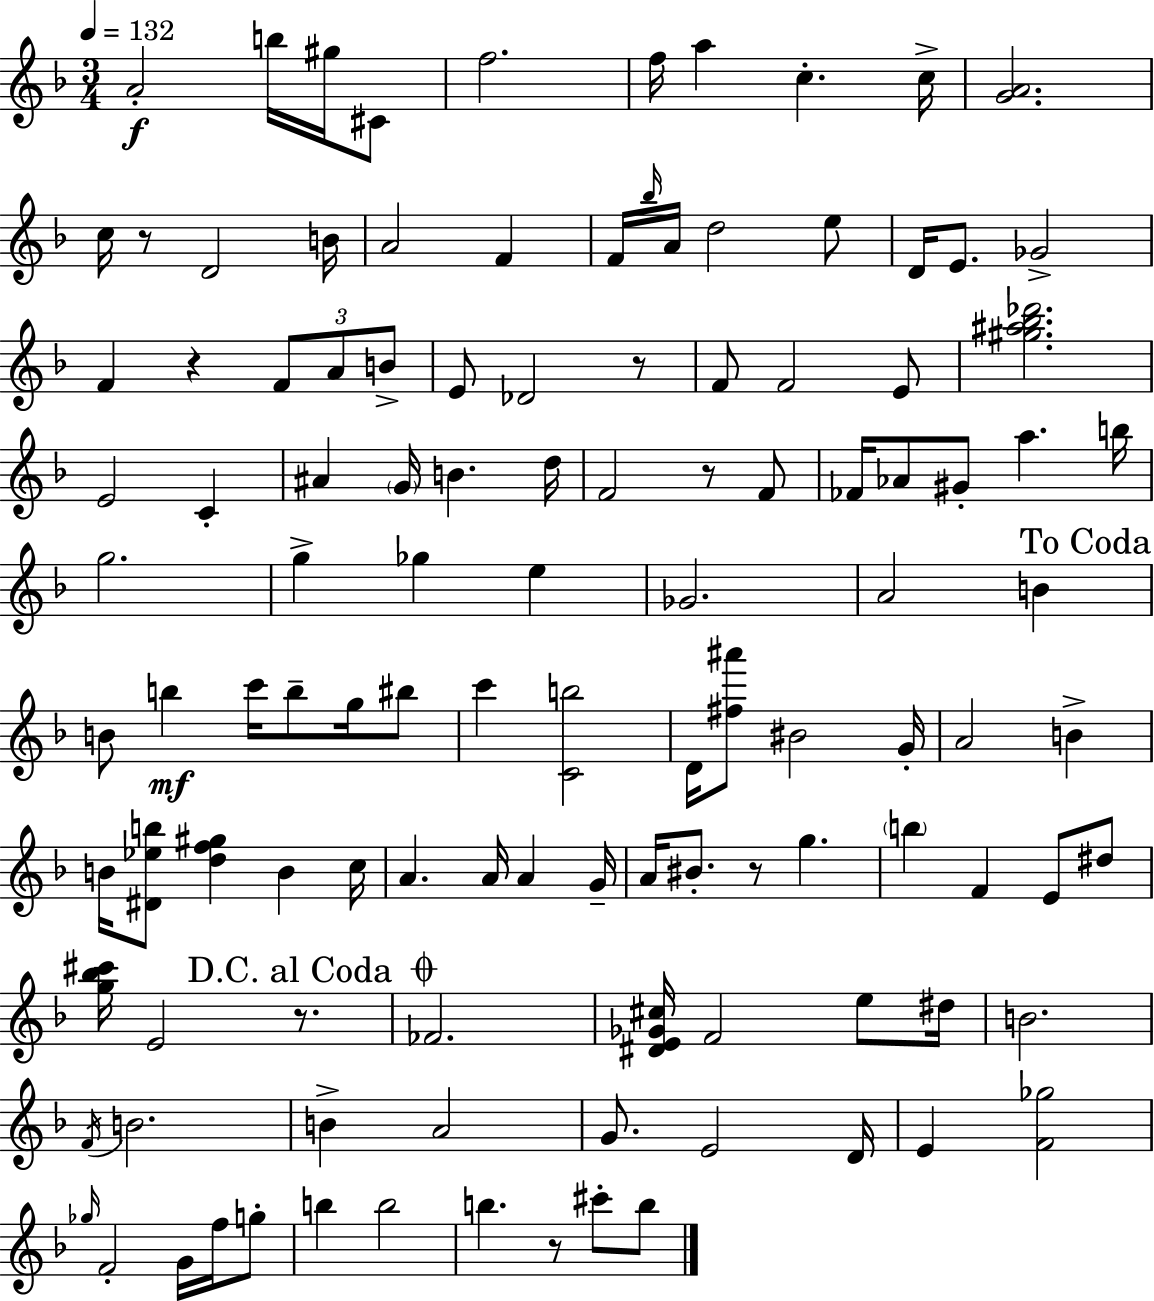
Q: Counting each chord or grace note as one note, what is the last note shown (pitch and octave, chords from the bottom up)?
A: B5